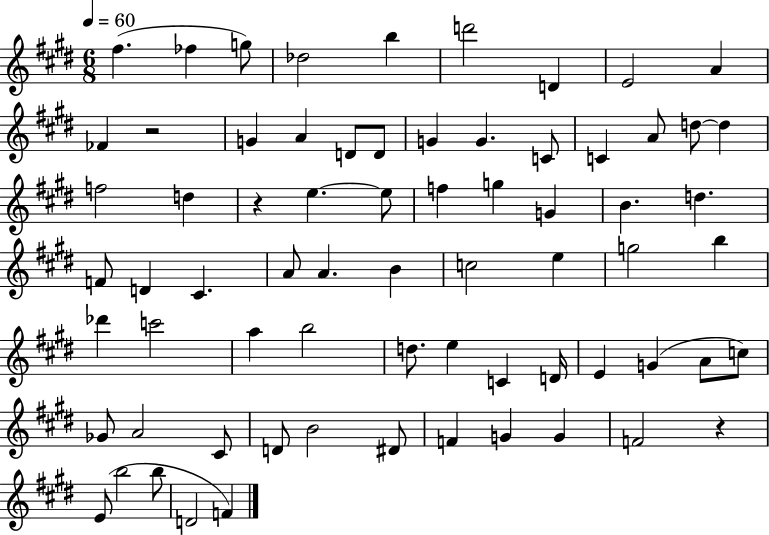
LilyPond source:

{
  \clef treble
  \numericTimeSignature
  \time 6/8
  \key e \major
  \tempo 4 = 60
  fis''4.( fes''4 g''8) | des''2 b''4 | d'''2 d'4 | e'2 a'4 | \break fes'4 r2 | g'4 a'4 d'8 d'8 | g'4 g'4. c'8 | c'4 a'8 d''8~ d''4 | \break f''2 d''4 | r4 e''4.~ e''8 | f''4 g''4 g'4 | b'4. d''4. | \break f'8 d'4 cis'4. | a'8 a'4. b'4 | c''2 e''4 | g''2 b''4 | \break des'''4 c'''2 | a''4 b''2 | d''8. e''4 c'4 d'16 | e'4 g'4( a'8 c''8) | \break ges'8 a'2 cis'8 | d'8 b'2 dis'8 | f'4 g'4 g'4 | f'2 r4 | \break e'8( b''2 b''8 | d'2 f'4) | \bar "|."
}